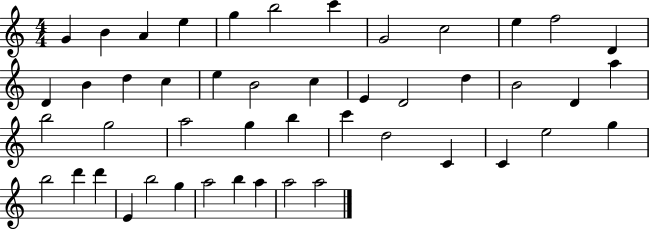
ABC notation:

X:1
T:
M:4/4
L:1/8
K:C
G2 B2 A2 e2 | g2 b4 c'2 | G4 c4 | e2 f4 D2 |
D2 B2 d2 c2 | e2 B4 c2 | E2 D4 d2 | B4 D2 a2 |
b4 g4 | a4 g2 b2 | c'2 d4 C2 | C2 e4 g2 |
b4 d'2 d'2 | E2 b4 g2 | a4 b2 a2 | a4 a4 |]